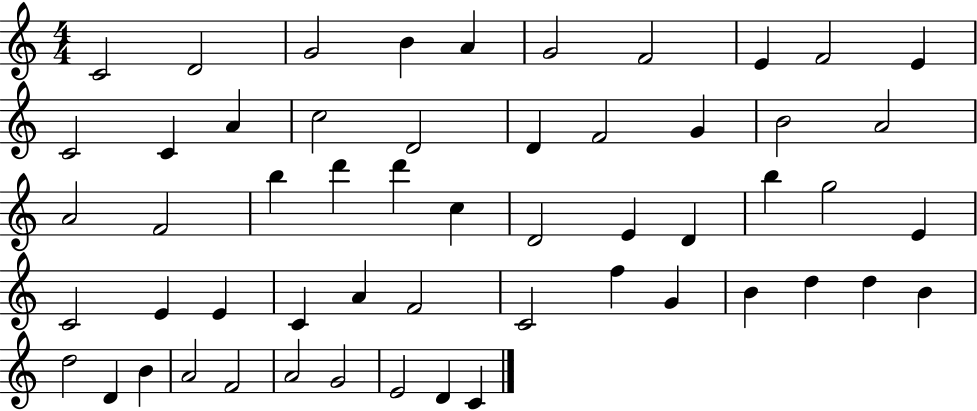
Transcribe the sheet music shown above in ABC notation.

X:1
T:
M:4/4
L:1/8
K:C
C4 D4 | G4 B2 A2 | G4 F4 | E2 F4 E2 |
C4 C2 A2 | c4 D4 | D2 F4 G2 | B4 A4 |
A4 F4 | b2 d'2 d'2 c2 | D4 E2 D2 | b2 g4 E2 |
C4 E2 E2 | C2 A2 F4 | C4 f2 G2 | B2 d2 d2 B2 |
d4 D2 B2 | A4 F4 | A4 G4 | E4 D2 C2 |]